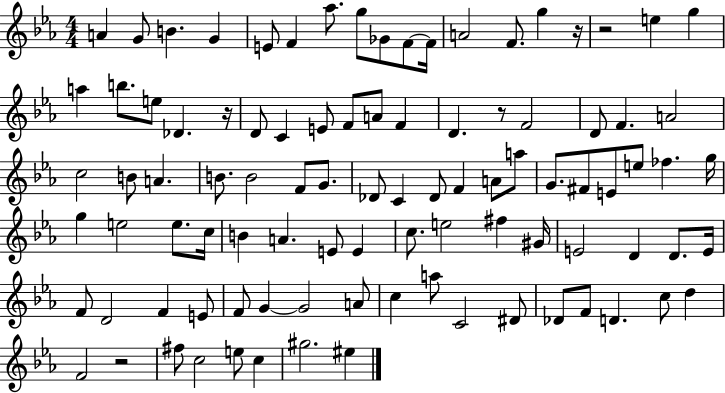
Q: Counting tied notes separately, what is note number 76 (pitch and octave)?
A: A5